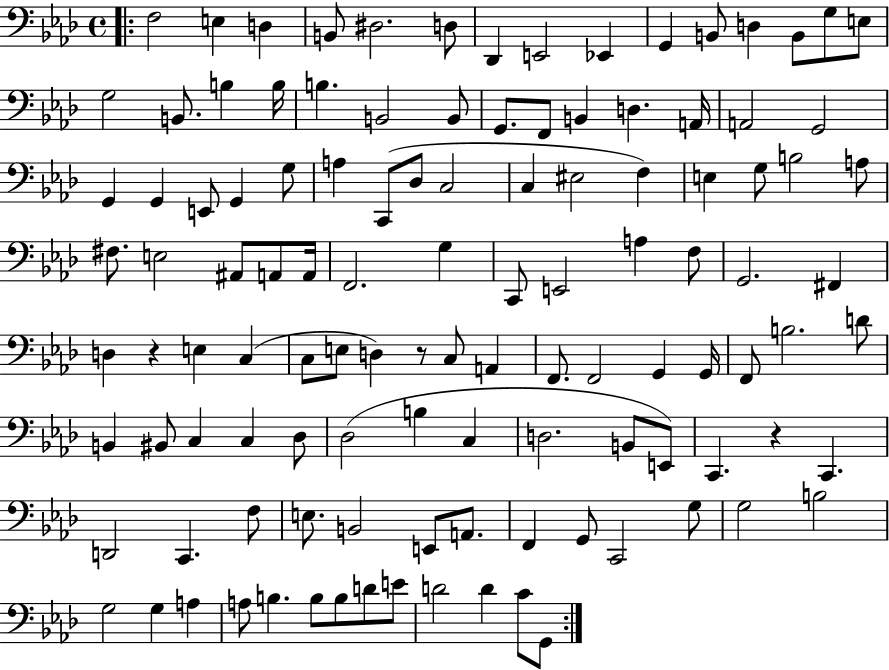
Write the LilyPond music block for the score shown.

{
  \clef bass
  \time 4/4
  \defaultTimeSignature
  \key aes \major
  \repeat volta 2 { \bar ".|:" f2 e4 d4 | b,8 dis2. d8 | des,4 e,2 ees,4 | g,4 b,8 d4 b,8 g8 e8 | \break g2 b,8. b4 b16 | b4. b,2 b,8 | g,8. f,8 b,4 d4. a,16 | a,2 g,2 | \break g,4 g,4 e,8 g,4 g8 | a4 c,8( des8 c2 | c4 eis2 f4) | e4 g8 b2 a8 | \break fis8. e2 ais,8 a,8 a,16 | f,2. g4 | c,8 e,2 a4 f8 | g,2. fis,4 | \break d4 r4 e4 c4( | c8 e8 d4) r8 c8 a,4 | f,8. f,2 g,4 g,16 | f,8 b2. d'8 | \break b,4 bis,8 c4 c4 des8 | des2( b4 c4 | d2. b,8 e,8) | c,4. r4 c,4. | \break d,2 c,4. f8 | e8. b,2 e,8 a,8. | f,4 g,8 c,2 g8 | g2 b2 | \break g2 g4 a4 | a8 b4. b8 b8 d'8 e'8 | d'2 d'4 c'8 g,8 | }
}